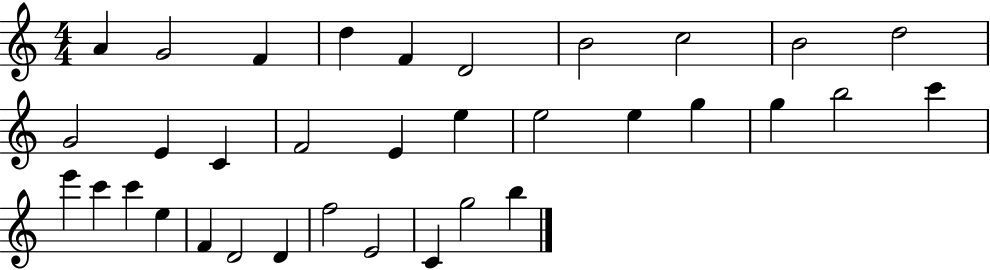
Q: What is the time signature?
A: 4/4